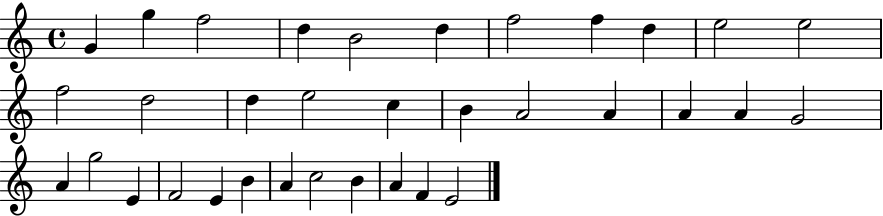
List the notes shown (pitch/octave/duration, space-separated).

G4/q G5/q F5/h D5/q B4/h D5/q F5/h F5/q D5/q E5/h E5/h F5/h D5/h D5/q E5/h C5/q B4/q A4/h A4/q A4/q A4/q G4/h A4/q G5/h E4/q F4/h E4/q B4/q A4/q C5/h B4/q A4/q F4/q E4/h